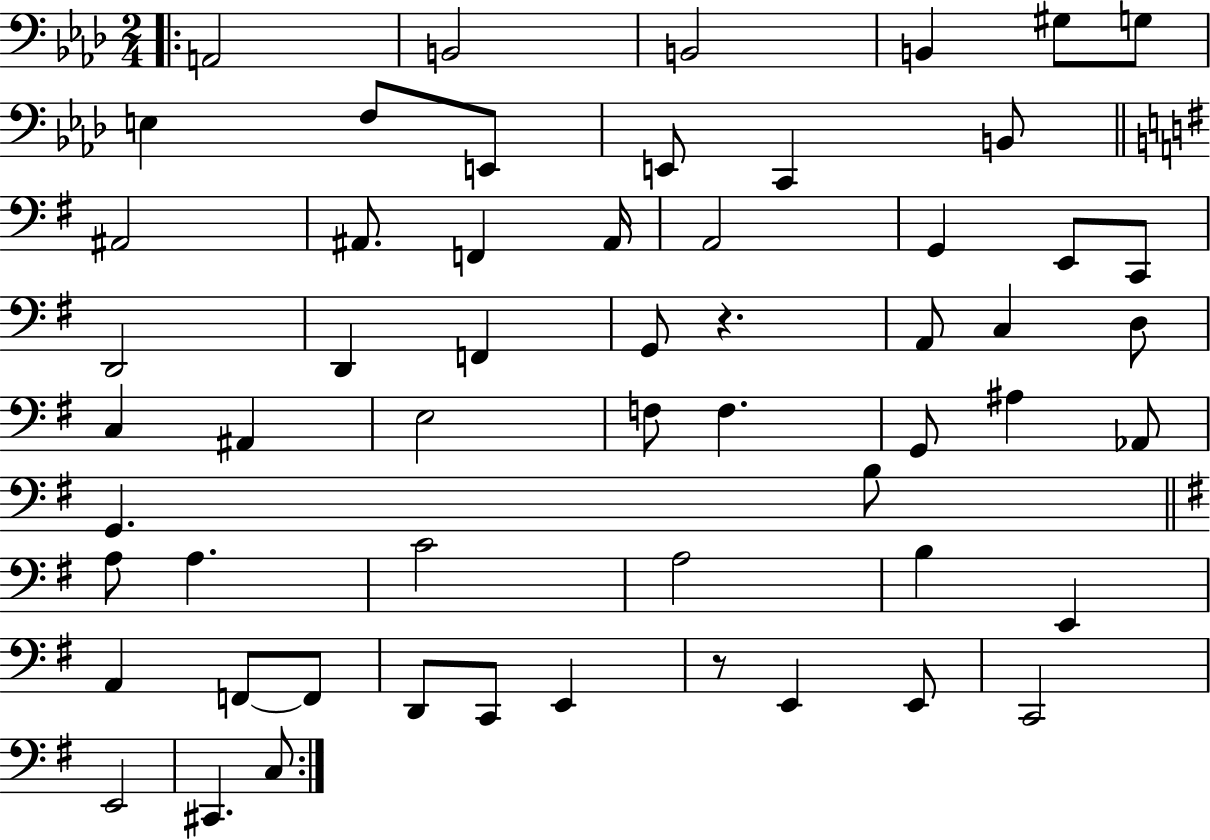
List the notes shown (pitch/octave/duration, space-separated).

A2/h B2/h B2/h B2/q G#3/e G3/e E3/q F3/e E2/e E2/e C2/q B2/e A#2/h A#2/e. F2/q A#2/s A2/h G2/q E2/e C2/e D2/h D2/q F2/q G2/e R/q. A2/e C3/q D3/e C3/q A#2/q E3/h F3/e F3/q. G2/e A#3/q Ab2/e G2/q. B3/e A3/e A3/q. C4/h A3/h B3/q E2/q A2/q F2/e F2/e D2/e C2/e E2/q R/e E2/q E2/e C2/h E2/h C#2/q. C3/e